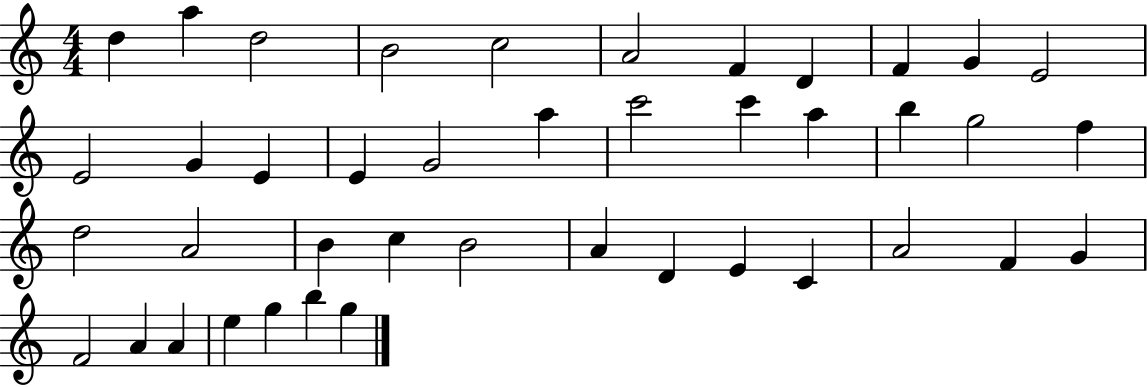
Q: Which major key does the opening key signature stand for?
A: C major